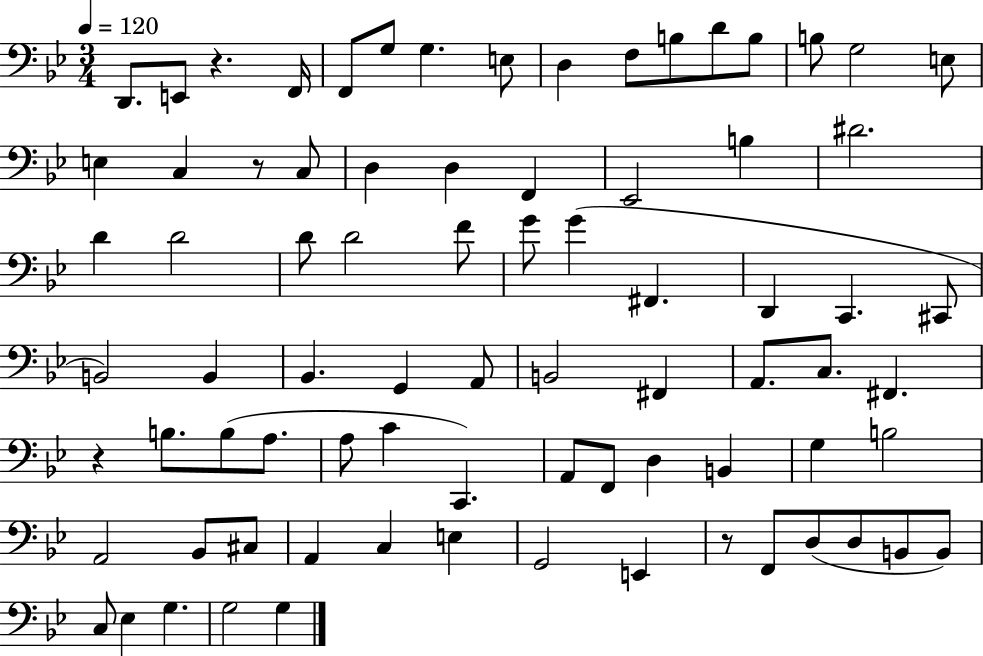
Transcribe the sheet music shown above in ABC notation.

X:1
T:
M:3/4
L:1/8
Q:1/4=120
K:Bb clef=bass
D,,3/2 =E,, z3 F,,/2 | F,, G, G,3 =E, | D,2 F, =B, D =B, | =B, G,4 =E, |
=E,2 C,2 z C, | D,2 D,2 F,,2 | E,,4 =B,2 | ^D6 |
D2 D4 | D D4 F | G (G2 ^F,,3 | D,,2 C,,3 ^C,, |
=B,,4) =B,,2 | B,,3 G,,2 A,, | =B,,4 ^F,,2 | A,,3/2 C,3/2 ^F,,3 |
z2 =B,3/2 (=B, A,3/2 | A, C2 C,,3) | A,, F,, D,2 =B,,2 | G,2 =B,4 |
A,,4 B,, ^C, | A,,2 C,2 =E,2 | G,,4 =E,,2 | z F,, (D, D, =B,, =B,,) |
C, E,2 G,3 | G,4 G,2 |]